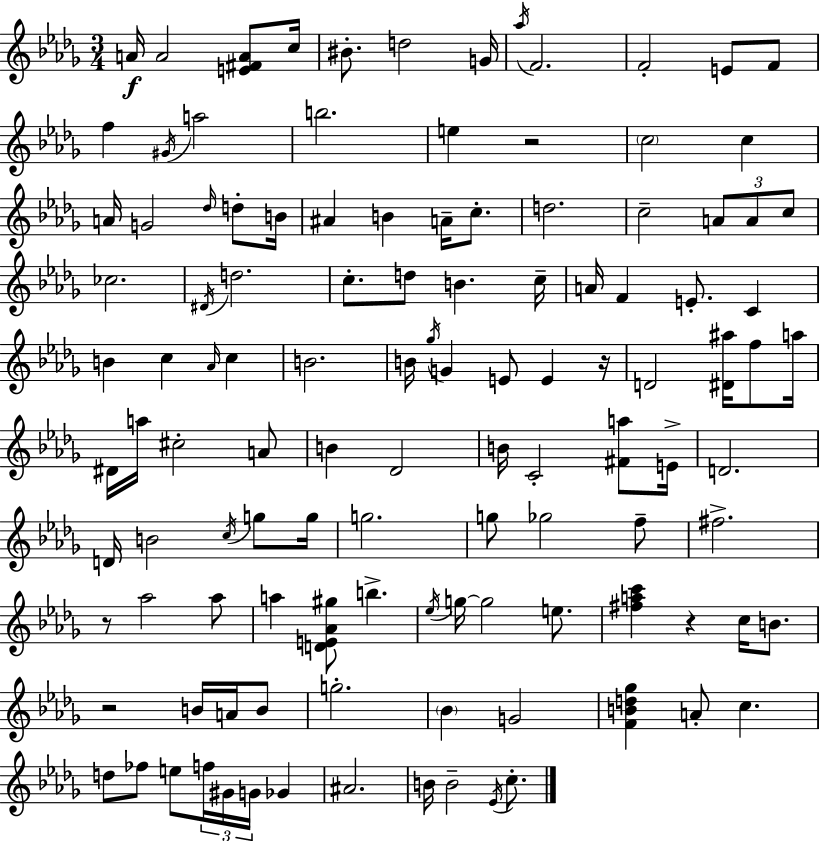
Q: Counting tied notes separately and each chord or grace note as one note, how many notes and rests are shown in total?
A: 117